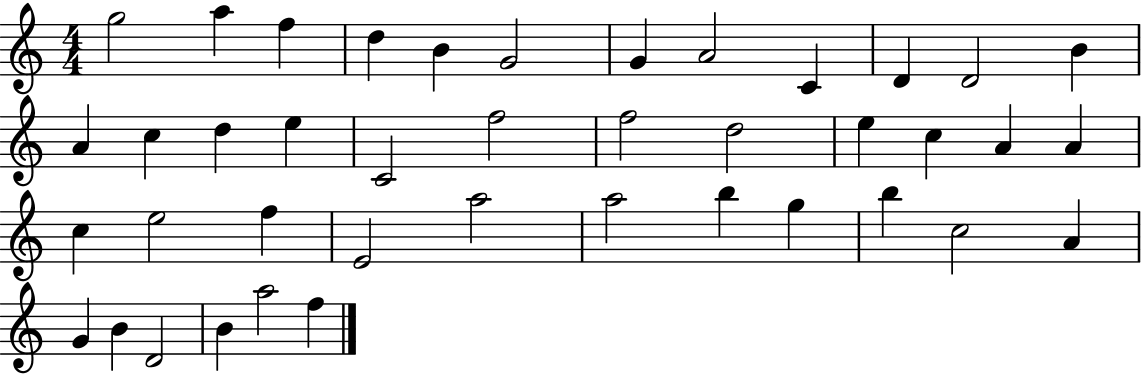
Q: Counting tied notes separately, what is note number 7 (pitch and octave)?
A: G4